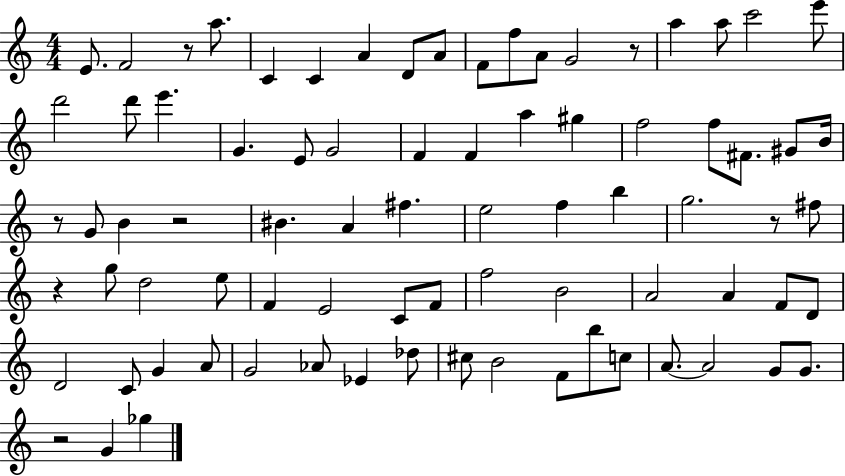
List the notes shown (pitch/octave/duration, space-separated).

E4/e. F4/h R/e A5/e. C4/q C4/q A4/q D4/e A4/e F4/e F5/e A4/e G4/h R/e A5/q A5/e C6/h E6/e D6/h D6/e E6/q. G4/q. E4/e G4/h F4/q F4/q A5/q G#5/q F5/h F5/e F#4/e. G#4/e B4/s R/e G4/e B4/q R/h B#4/q. A4/q F#5/q. E5/h F5/q B5/q G5/h. R/e F#5/e R/q G5/e D5/h E5/e F4/q E4/h C4/e F4/e F5/h B4/h A4/h A4/q F4/e D4/e D4/h C4/e G4/q A4/e G4/h Ab4/e Eb4/q Db5/e C#5/e B4/h F4/e B5/e C5/e A4/e. A4/h G4/e G4/e. R/h G4/q Gb5/q